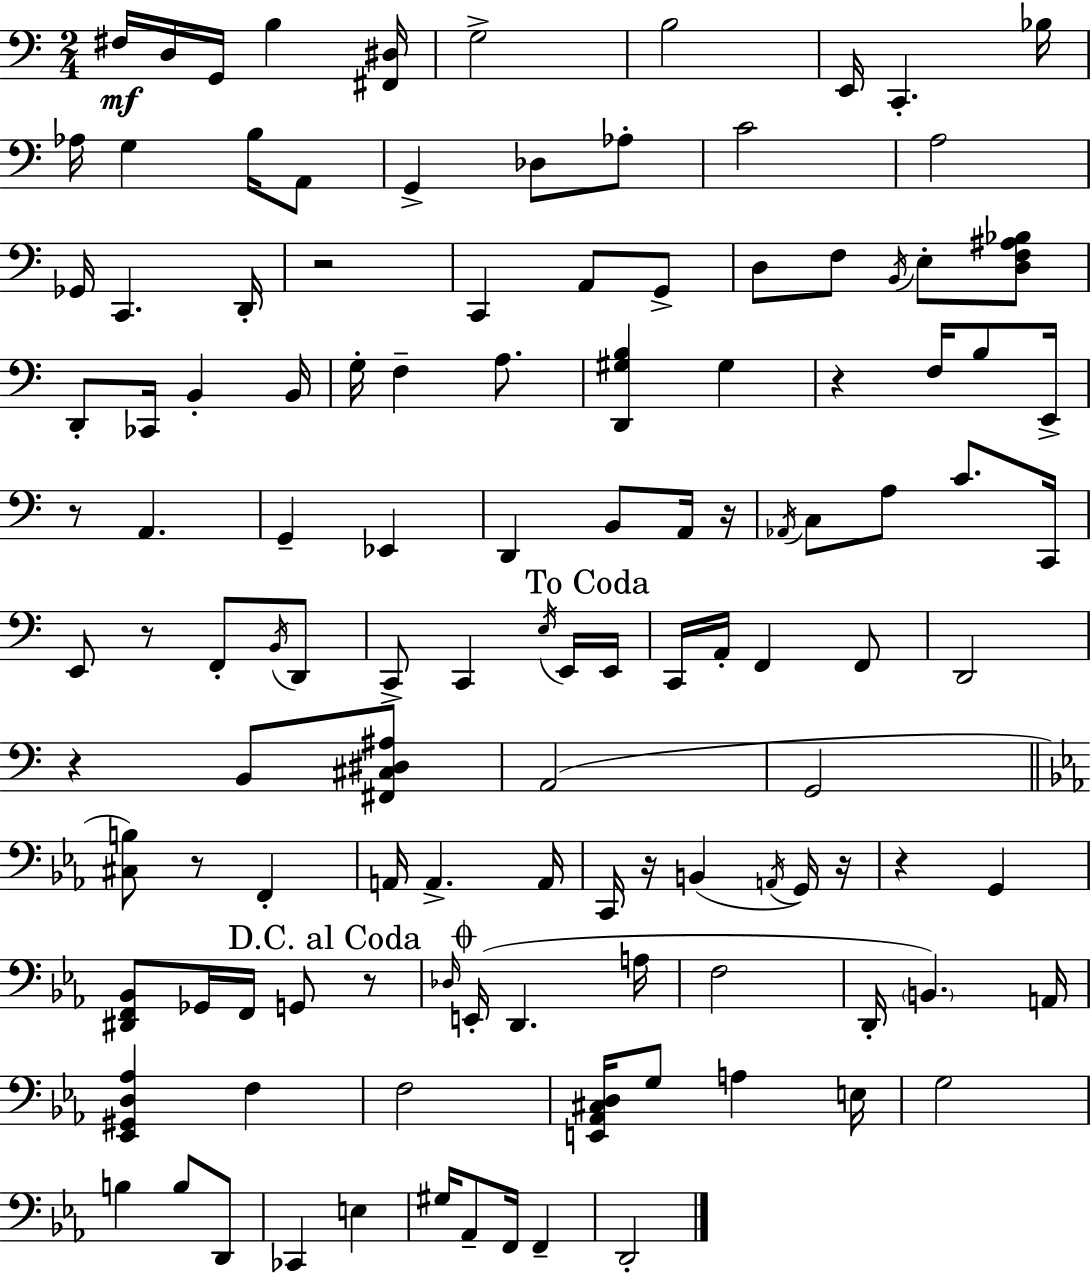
F#3/s D3/s G2/s B3/q [F#2,D#3]/s G3/h B3/h E2/s C2/q. Bb3/s Ab3/s G3/q B3/s A2/e G2/q Db3/e Ab3/e C4/h A3/h Gb2/s C2/q. D2/s R/h C2/q A2/e G2/e D3/e F3/e {B2/s} E3/e [D3,F3,A#3,Bb3]/e D2/e Cb2/s B2/q B2/s G3/s F3/q A3/e. [D2,G#3,B3]/q G#3/q R/q F3/s B3/e E2/s R/e A2/q. G2/q Eb2/q D2/q B2/e A2/s R/s {Ab2/s} C3/e A3/e C4/e. C2/s E2/e R/e F2/e {B2/s} D2/e C2/e C2/q {E3/s} E2/s E2/s C2/s A2/s F2/q F2/e D2/h R/q B2/e [F#2,C#3,D#3,A#3]/e A2/h G2/h [C#3,B3]/e R/e F2/q A2/s A2/q. A2/s C2/s R/s B2/q {A2/s} G2/s R/s R/q G2/q [D#2,F2,Bb2]/e Gb2/s F2/s G2/e R/e {Db3/s} E2/s D2/q. A3/s F3/h D2/s B2/q. A2/s [Eb2,G#2,D3,Ab3]/q F3/q F3/h [E2,Ab2,C#3,D3]/s G3/e A3/q E3/s G3/h B3/q B3/e D2/e Cb2/q E3/q G#3/s Ab2/e F2/s F2/q D2/h